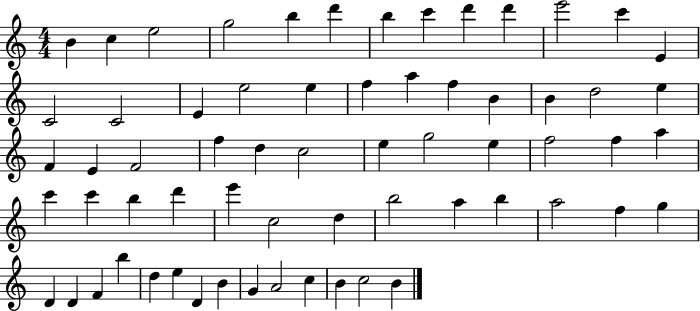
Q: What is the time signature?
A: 4/4